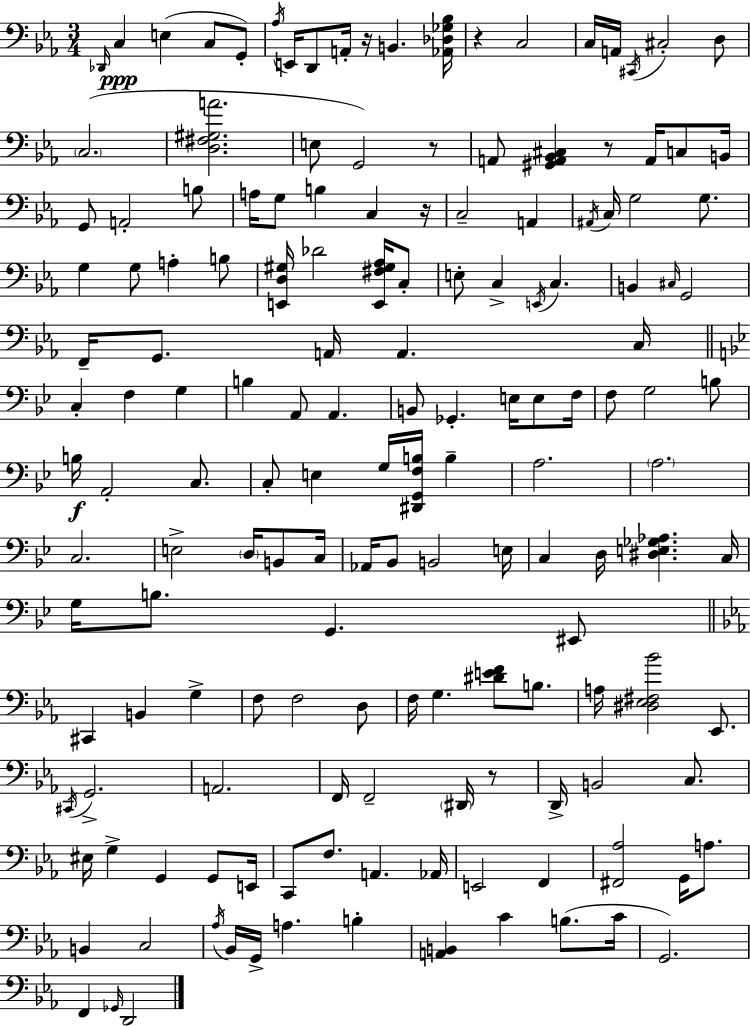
{
  \clef bass
  \numericTimeSignature
  \time 3/4
  \key c \minor
  \grace { des,16 }\ppp c4 e4( c8 g,8-.) | \acciaccatura { aes16 } e,16 d,8 a,16-. r16 b,4. <aes, des ges bes>16 | r4 c2 | c16 a,16 \acciaccatura { cis,16 } cis2-. d8 | \break \parenthesize c2.( | <d fis gis a'>2. | e8 g,2) r8 | a,8 <gis, a, bes, cis>4 r8 a,16 c8 b,16 | \break g,8 a,2-. b8 | a16 g8 b4 c4 r16 | c2-- a,4 | \acciaccatura { ais,16 } c16 g2 g8. | \break g4 g8 a4-. b8 | <e, d gis>16 des'2 <e, fis gis aes>16 c8-. | e8-. c4-> \acciaccatura { e,16 } c4. | b,4 \grace { cis16 } g,2 | \break f,16-- g,8. a,16 a,4. c16 | \bar "||" \break \key bes \major c4-. f4 g4 | b4 a,8 a,4. | b,8 ges,4.-. e16 e8 f16 | f8 g2 b8 | \break b16\f a,2-. c8. | c8-. e4 g16 <dis, g, f b>16 b4-- | a2. | \parenthesize a2. | \break c2. | e2-> \parenthesize d16 b,8 c16 | aes,16 bes,8 b,2 e16 | c4 d16 <dis e ges aes>4. c16 | \break g16 b8. g,4. eis,8 | \bar "||" \break \key ees \major cis,4 b,4 g4-> | f8 f2 d8 | f16 g4. <dis' e' f'>8 b8. | a16 <dis ees fis bes'>2 ees,8. | \break \acciaccatura { cis,16 } g,2.-> | a,2. | f,16 f,2-- \parenthesize dis,16 r8 | d,16-> b,2 c8. | \break eis16 g4-> g,4 g,8 e,16 | c,8 f8. a,4. aes,16 | e,2 f,4 | <fis, aes>2 g,16 a8. | \break b,4 c2 | \acciaccatura { aes16 } bes,16 g,16-> a4. b4-. | <a, b,>4 c'4 b8.( c'16 | g,2.) | \break f,4 \grace { ges,16 } d,2 | \bar "|."
}